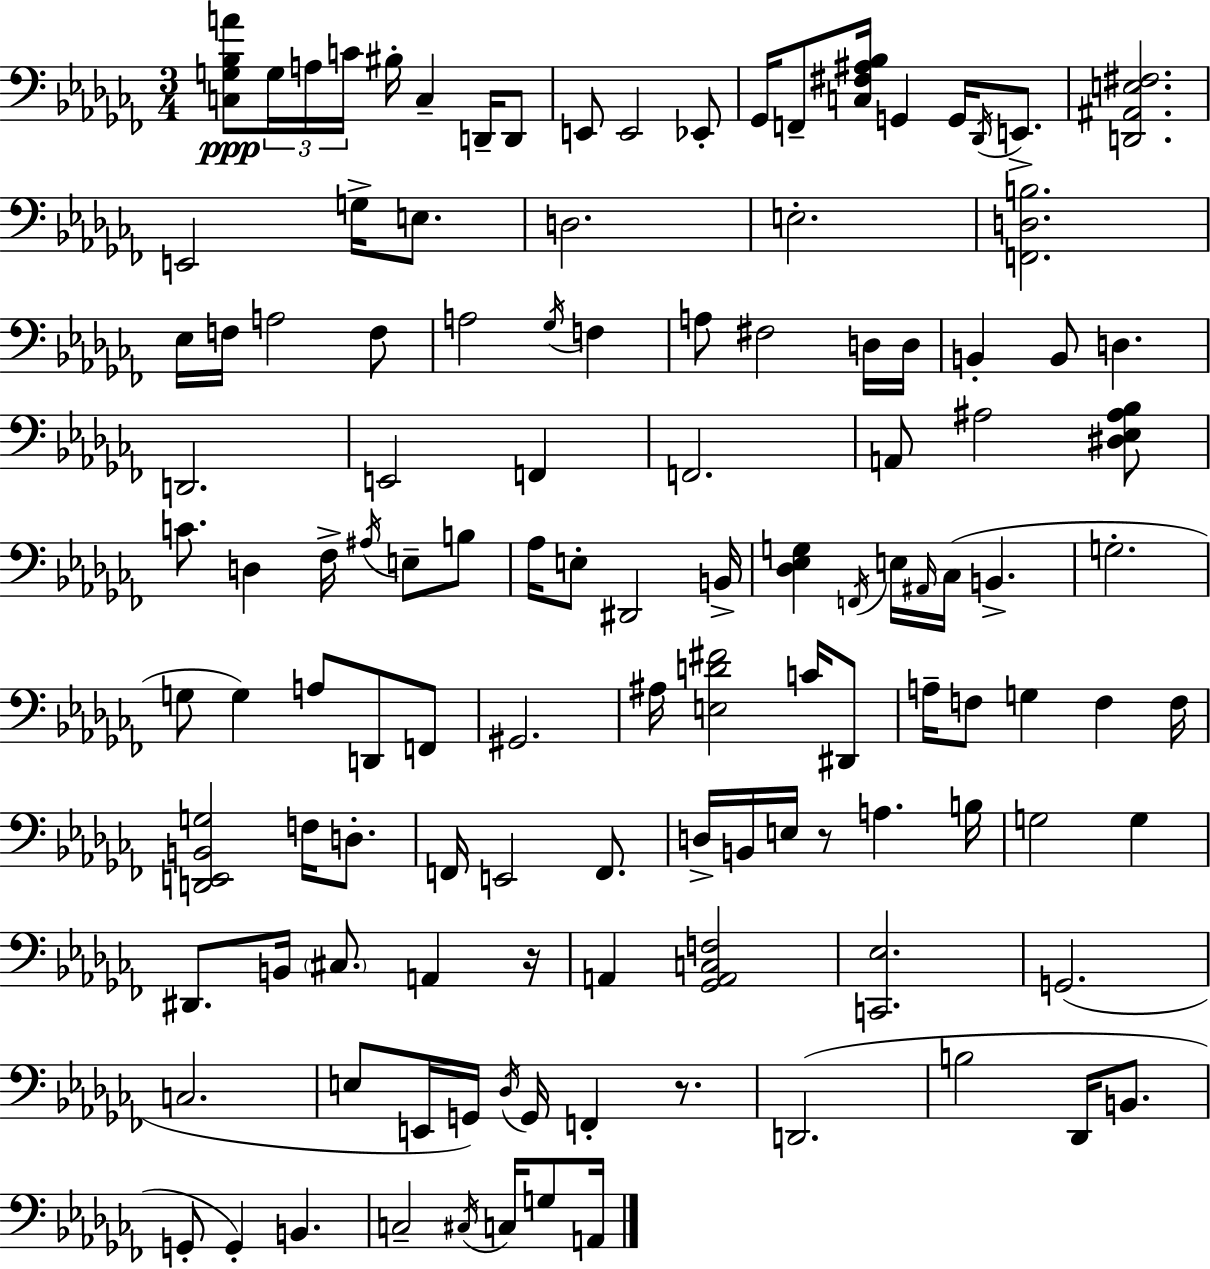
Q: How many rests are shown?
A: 3